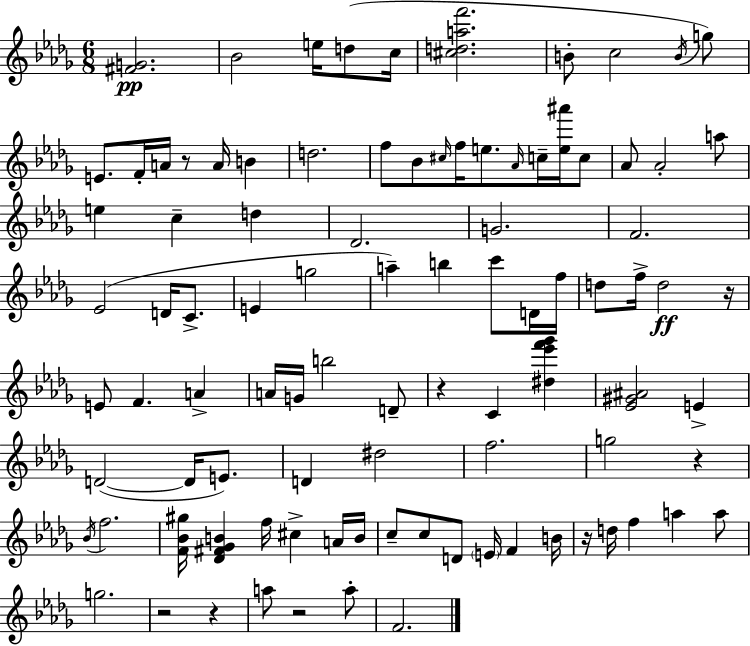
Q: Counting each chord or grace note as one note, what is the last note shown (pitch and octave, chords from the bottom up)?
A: F4